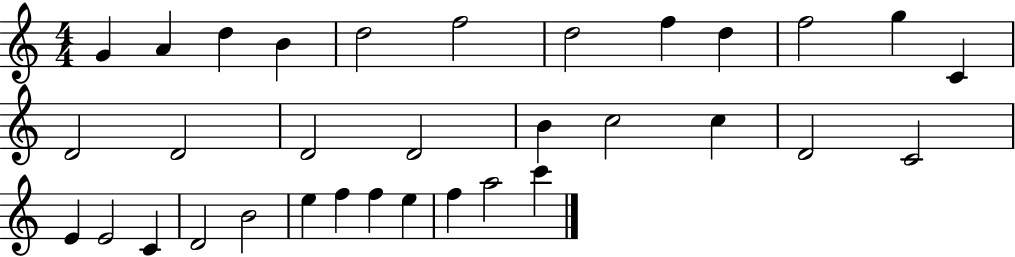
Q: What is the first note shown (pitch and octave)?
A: G4